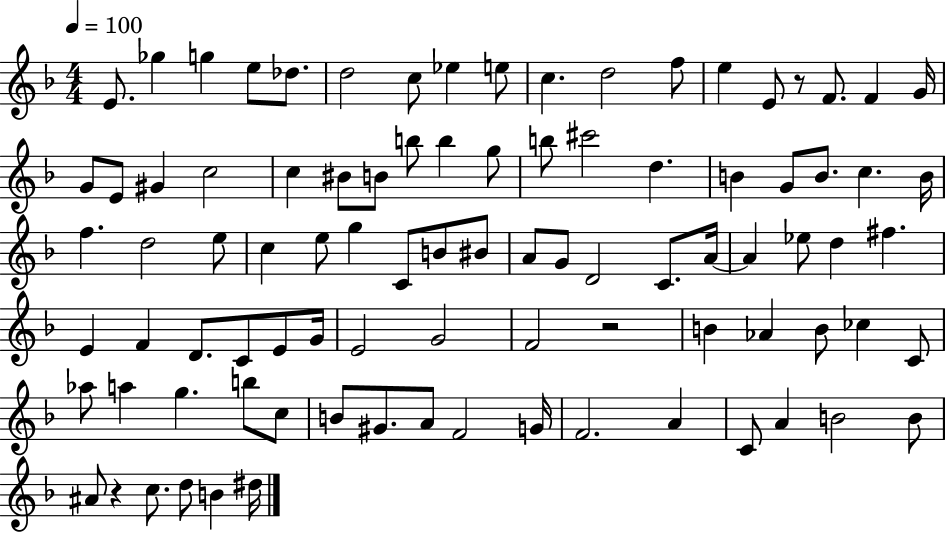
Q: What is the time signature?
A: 4/4